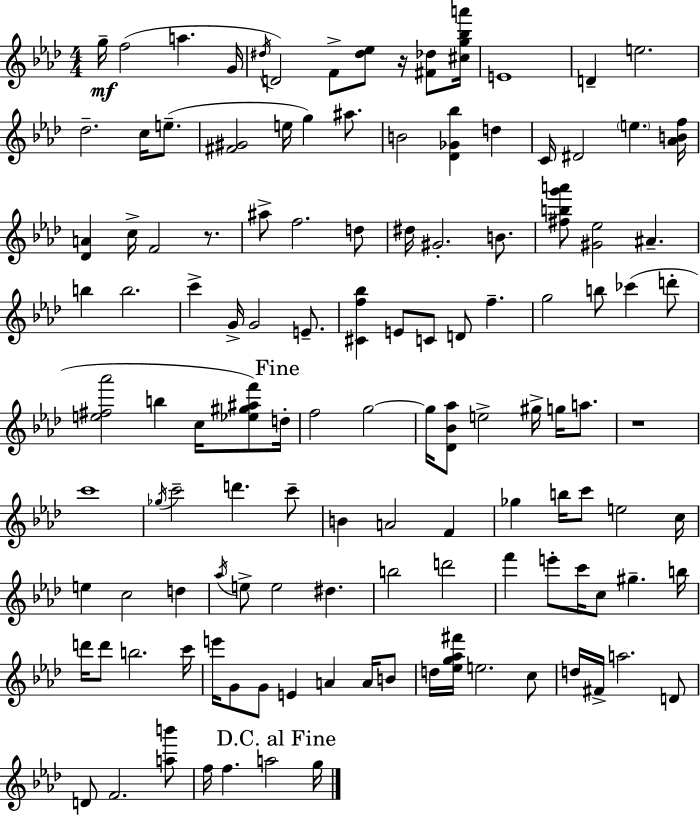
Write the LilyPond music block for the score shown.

{
  \clef treble
  \numericTimeSignature
  \time 4/4
  \key aes \major
  g''16--\mf f''2( a''4. g'16 | \acciaccatura { dis''16 } d'2) f'8-> <dis'' ees''>8 r16 <fis' des''>8 <cis'' g'' bes'' a'''>16 | e'1 | d'4-- e''2. | \break des''2.-- c''16 e''8.--( | <fis' gis'>2 e''16 g''4) ais''8. | b'2 <des' ges' bes''>4 d''4 | c'16 dis'2 \parenthesize e''4. <aes' b' f''>16 | \break <des' a'>4 c''16-> f'2 r8. | ais''8-> f''2. d''8 | dis''16 gis'2.-. b'8. | <fis'' b'' g''' a'''>8 <gis' ees''>2 ais'4.-- | \break b''4 b''2. | c'''4-> g'16-> g'2 e'8.-- | <cis' f'' bes''>4 e'8 c'8 d'8 f''4.-- | g''2 b''8 ces'''4( d'''8-. | \break <e'' fis'' aes'''>2 b''4 c''16 <ees'' gis'' ais'' f'''>8) d''16-. | \once \override Score.RehearsalMark.break-visibility = #begin-of-line-invisible \once \override Score.RehearsalMark.self-alignment-X = #RIGHT \mark "Fine" f''2 g''2~ | g''16 <des' bes' aes''>8 e''2-> gis''16-> g''16 a''8. | r1 | \break c'''1 | \acciaccatura { ges''16 } c'''2-- d'''4. c'''8-- | b'4 a'2 f'4 | ges''4 b''16 c'''8 e''2 c''16 | \break e''4 c''2 d''4 | \acciaccatura { aes''16 } e''8-> e''2 dis''4. | b''2 d'''2 | f'''4 e'''8-. c'''16 c''8 gis''4.-- b''16 | \break d'''16 d'''8 b''2. c'''16 | e'''16 g'8 g'8 e'4 a'4 a'16 b'8 | d''16 <ees'' g'' aes'' fis'''>16 e''2. c''8 | d''16 fis'16-> a''2. d'8 | \break d'8 f'2. <a'' b'''>8 | f''16 f''4. a''2 g''16 | \once \override Score.RehearsalMark.break-visibility = #begin-of-line-invisible \once \override Score.RehearsalMark.self-alignment-X = #RIGHT \mark "D.C. al Fine" \bar "|."
}